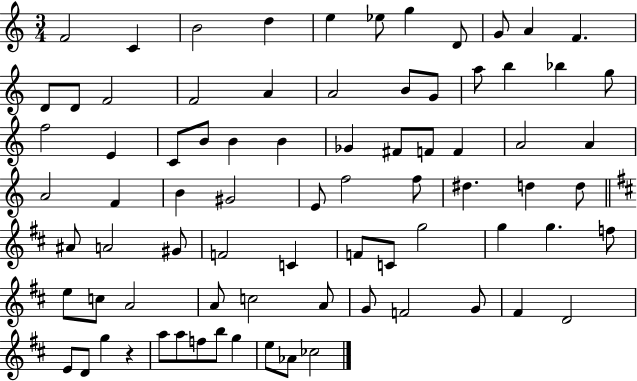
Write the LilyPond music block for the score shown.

{
  \clef treble
  \numericTimeSignature
  \time 3/4
  \key c \major
  f'2 c'4 | b'2 d''4 | e''4 ees''8 g''4 d'8 | g'8 a'4 f'4. | \break d'8 d'8 f'2 | f'2 a'4 | a'2 b'8 g'8 | a''8 b''4 bes''4 g''8 | \break f''2 e'4 | c'8 b'8 b'4 b'4 | ges'4 fis'8 f'8 f'4 | a'2 a'4 | \break a'2 f'4 | b'4 gis'2 | e'8 f''2 f''8 | dis''4. d''4 d''8 | \break \bar "||" \break \key d \major ais'8 a'2 gis'8 | f'2 c'4 | f'8 c'8 g''2 | g''4 g''4. f''8 | \break e''8 c''8 a'2 | a'8 c''2 a'8 | g'8 f'2 g'8 | fis'4 d'2 | \break e'8 d'8 g''4 r4 | a''8 a''8 f''8 b''8 g''4 | e''8 aes'8 ces''2 | \bar "|."
}